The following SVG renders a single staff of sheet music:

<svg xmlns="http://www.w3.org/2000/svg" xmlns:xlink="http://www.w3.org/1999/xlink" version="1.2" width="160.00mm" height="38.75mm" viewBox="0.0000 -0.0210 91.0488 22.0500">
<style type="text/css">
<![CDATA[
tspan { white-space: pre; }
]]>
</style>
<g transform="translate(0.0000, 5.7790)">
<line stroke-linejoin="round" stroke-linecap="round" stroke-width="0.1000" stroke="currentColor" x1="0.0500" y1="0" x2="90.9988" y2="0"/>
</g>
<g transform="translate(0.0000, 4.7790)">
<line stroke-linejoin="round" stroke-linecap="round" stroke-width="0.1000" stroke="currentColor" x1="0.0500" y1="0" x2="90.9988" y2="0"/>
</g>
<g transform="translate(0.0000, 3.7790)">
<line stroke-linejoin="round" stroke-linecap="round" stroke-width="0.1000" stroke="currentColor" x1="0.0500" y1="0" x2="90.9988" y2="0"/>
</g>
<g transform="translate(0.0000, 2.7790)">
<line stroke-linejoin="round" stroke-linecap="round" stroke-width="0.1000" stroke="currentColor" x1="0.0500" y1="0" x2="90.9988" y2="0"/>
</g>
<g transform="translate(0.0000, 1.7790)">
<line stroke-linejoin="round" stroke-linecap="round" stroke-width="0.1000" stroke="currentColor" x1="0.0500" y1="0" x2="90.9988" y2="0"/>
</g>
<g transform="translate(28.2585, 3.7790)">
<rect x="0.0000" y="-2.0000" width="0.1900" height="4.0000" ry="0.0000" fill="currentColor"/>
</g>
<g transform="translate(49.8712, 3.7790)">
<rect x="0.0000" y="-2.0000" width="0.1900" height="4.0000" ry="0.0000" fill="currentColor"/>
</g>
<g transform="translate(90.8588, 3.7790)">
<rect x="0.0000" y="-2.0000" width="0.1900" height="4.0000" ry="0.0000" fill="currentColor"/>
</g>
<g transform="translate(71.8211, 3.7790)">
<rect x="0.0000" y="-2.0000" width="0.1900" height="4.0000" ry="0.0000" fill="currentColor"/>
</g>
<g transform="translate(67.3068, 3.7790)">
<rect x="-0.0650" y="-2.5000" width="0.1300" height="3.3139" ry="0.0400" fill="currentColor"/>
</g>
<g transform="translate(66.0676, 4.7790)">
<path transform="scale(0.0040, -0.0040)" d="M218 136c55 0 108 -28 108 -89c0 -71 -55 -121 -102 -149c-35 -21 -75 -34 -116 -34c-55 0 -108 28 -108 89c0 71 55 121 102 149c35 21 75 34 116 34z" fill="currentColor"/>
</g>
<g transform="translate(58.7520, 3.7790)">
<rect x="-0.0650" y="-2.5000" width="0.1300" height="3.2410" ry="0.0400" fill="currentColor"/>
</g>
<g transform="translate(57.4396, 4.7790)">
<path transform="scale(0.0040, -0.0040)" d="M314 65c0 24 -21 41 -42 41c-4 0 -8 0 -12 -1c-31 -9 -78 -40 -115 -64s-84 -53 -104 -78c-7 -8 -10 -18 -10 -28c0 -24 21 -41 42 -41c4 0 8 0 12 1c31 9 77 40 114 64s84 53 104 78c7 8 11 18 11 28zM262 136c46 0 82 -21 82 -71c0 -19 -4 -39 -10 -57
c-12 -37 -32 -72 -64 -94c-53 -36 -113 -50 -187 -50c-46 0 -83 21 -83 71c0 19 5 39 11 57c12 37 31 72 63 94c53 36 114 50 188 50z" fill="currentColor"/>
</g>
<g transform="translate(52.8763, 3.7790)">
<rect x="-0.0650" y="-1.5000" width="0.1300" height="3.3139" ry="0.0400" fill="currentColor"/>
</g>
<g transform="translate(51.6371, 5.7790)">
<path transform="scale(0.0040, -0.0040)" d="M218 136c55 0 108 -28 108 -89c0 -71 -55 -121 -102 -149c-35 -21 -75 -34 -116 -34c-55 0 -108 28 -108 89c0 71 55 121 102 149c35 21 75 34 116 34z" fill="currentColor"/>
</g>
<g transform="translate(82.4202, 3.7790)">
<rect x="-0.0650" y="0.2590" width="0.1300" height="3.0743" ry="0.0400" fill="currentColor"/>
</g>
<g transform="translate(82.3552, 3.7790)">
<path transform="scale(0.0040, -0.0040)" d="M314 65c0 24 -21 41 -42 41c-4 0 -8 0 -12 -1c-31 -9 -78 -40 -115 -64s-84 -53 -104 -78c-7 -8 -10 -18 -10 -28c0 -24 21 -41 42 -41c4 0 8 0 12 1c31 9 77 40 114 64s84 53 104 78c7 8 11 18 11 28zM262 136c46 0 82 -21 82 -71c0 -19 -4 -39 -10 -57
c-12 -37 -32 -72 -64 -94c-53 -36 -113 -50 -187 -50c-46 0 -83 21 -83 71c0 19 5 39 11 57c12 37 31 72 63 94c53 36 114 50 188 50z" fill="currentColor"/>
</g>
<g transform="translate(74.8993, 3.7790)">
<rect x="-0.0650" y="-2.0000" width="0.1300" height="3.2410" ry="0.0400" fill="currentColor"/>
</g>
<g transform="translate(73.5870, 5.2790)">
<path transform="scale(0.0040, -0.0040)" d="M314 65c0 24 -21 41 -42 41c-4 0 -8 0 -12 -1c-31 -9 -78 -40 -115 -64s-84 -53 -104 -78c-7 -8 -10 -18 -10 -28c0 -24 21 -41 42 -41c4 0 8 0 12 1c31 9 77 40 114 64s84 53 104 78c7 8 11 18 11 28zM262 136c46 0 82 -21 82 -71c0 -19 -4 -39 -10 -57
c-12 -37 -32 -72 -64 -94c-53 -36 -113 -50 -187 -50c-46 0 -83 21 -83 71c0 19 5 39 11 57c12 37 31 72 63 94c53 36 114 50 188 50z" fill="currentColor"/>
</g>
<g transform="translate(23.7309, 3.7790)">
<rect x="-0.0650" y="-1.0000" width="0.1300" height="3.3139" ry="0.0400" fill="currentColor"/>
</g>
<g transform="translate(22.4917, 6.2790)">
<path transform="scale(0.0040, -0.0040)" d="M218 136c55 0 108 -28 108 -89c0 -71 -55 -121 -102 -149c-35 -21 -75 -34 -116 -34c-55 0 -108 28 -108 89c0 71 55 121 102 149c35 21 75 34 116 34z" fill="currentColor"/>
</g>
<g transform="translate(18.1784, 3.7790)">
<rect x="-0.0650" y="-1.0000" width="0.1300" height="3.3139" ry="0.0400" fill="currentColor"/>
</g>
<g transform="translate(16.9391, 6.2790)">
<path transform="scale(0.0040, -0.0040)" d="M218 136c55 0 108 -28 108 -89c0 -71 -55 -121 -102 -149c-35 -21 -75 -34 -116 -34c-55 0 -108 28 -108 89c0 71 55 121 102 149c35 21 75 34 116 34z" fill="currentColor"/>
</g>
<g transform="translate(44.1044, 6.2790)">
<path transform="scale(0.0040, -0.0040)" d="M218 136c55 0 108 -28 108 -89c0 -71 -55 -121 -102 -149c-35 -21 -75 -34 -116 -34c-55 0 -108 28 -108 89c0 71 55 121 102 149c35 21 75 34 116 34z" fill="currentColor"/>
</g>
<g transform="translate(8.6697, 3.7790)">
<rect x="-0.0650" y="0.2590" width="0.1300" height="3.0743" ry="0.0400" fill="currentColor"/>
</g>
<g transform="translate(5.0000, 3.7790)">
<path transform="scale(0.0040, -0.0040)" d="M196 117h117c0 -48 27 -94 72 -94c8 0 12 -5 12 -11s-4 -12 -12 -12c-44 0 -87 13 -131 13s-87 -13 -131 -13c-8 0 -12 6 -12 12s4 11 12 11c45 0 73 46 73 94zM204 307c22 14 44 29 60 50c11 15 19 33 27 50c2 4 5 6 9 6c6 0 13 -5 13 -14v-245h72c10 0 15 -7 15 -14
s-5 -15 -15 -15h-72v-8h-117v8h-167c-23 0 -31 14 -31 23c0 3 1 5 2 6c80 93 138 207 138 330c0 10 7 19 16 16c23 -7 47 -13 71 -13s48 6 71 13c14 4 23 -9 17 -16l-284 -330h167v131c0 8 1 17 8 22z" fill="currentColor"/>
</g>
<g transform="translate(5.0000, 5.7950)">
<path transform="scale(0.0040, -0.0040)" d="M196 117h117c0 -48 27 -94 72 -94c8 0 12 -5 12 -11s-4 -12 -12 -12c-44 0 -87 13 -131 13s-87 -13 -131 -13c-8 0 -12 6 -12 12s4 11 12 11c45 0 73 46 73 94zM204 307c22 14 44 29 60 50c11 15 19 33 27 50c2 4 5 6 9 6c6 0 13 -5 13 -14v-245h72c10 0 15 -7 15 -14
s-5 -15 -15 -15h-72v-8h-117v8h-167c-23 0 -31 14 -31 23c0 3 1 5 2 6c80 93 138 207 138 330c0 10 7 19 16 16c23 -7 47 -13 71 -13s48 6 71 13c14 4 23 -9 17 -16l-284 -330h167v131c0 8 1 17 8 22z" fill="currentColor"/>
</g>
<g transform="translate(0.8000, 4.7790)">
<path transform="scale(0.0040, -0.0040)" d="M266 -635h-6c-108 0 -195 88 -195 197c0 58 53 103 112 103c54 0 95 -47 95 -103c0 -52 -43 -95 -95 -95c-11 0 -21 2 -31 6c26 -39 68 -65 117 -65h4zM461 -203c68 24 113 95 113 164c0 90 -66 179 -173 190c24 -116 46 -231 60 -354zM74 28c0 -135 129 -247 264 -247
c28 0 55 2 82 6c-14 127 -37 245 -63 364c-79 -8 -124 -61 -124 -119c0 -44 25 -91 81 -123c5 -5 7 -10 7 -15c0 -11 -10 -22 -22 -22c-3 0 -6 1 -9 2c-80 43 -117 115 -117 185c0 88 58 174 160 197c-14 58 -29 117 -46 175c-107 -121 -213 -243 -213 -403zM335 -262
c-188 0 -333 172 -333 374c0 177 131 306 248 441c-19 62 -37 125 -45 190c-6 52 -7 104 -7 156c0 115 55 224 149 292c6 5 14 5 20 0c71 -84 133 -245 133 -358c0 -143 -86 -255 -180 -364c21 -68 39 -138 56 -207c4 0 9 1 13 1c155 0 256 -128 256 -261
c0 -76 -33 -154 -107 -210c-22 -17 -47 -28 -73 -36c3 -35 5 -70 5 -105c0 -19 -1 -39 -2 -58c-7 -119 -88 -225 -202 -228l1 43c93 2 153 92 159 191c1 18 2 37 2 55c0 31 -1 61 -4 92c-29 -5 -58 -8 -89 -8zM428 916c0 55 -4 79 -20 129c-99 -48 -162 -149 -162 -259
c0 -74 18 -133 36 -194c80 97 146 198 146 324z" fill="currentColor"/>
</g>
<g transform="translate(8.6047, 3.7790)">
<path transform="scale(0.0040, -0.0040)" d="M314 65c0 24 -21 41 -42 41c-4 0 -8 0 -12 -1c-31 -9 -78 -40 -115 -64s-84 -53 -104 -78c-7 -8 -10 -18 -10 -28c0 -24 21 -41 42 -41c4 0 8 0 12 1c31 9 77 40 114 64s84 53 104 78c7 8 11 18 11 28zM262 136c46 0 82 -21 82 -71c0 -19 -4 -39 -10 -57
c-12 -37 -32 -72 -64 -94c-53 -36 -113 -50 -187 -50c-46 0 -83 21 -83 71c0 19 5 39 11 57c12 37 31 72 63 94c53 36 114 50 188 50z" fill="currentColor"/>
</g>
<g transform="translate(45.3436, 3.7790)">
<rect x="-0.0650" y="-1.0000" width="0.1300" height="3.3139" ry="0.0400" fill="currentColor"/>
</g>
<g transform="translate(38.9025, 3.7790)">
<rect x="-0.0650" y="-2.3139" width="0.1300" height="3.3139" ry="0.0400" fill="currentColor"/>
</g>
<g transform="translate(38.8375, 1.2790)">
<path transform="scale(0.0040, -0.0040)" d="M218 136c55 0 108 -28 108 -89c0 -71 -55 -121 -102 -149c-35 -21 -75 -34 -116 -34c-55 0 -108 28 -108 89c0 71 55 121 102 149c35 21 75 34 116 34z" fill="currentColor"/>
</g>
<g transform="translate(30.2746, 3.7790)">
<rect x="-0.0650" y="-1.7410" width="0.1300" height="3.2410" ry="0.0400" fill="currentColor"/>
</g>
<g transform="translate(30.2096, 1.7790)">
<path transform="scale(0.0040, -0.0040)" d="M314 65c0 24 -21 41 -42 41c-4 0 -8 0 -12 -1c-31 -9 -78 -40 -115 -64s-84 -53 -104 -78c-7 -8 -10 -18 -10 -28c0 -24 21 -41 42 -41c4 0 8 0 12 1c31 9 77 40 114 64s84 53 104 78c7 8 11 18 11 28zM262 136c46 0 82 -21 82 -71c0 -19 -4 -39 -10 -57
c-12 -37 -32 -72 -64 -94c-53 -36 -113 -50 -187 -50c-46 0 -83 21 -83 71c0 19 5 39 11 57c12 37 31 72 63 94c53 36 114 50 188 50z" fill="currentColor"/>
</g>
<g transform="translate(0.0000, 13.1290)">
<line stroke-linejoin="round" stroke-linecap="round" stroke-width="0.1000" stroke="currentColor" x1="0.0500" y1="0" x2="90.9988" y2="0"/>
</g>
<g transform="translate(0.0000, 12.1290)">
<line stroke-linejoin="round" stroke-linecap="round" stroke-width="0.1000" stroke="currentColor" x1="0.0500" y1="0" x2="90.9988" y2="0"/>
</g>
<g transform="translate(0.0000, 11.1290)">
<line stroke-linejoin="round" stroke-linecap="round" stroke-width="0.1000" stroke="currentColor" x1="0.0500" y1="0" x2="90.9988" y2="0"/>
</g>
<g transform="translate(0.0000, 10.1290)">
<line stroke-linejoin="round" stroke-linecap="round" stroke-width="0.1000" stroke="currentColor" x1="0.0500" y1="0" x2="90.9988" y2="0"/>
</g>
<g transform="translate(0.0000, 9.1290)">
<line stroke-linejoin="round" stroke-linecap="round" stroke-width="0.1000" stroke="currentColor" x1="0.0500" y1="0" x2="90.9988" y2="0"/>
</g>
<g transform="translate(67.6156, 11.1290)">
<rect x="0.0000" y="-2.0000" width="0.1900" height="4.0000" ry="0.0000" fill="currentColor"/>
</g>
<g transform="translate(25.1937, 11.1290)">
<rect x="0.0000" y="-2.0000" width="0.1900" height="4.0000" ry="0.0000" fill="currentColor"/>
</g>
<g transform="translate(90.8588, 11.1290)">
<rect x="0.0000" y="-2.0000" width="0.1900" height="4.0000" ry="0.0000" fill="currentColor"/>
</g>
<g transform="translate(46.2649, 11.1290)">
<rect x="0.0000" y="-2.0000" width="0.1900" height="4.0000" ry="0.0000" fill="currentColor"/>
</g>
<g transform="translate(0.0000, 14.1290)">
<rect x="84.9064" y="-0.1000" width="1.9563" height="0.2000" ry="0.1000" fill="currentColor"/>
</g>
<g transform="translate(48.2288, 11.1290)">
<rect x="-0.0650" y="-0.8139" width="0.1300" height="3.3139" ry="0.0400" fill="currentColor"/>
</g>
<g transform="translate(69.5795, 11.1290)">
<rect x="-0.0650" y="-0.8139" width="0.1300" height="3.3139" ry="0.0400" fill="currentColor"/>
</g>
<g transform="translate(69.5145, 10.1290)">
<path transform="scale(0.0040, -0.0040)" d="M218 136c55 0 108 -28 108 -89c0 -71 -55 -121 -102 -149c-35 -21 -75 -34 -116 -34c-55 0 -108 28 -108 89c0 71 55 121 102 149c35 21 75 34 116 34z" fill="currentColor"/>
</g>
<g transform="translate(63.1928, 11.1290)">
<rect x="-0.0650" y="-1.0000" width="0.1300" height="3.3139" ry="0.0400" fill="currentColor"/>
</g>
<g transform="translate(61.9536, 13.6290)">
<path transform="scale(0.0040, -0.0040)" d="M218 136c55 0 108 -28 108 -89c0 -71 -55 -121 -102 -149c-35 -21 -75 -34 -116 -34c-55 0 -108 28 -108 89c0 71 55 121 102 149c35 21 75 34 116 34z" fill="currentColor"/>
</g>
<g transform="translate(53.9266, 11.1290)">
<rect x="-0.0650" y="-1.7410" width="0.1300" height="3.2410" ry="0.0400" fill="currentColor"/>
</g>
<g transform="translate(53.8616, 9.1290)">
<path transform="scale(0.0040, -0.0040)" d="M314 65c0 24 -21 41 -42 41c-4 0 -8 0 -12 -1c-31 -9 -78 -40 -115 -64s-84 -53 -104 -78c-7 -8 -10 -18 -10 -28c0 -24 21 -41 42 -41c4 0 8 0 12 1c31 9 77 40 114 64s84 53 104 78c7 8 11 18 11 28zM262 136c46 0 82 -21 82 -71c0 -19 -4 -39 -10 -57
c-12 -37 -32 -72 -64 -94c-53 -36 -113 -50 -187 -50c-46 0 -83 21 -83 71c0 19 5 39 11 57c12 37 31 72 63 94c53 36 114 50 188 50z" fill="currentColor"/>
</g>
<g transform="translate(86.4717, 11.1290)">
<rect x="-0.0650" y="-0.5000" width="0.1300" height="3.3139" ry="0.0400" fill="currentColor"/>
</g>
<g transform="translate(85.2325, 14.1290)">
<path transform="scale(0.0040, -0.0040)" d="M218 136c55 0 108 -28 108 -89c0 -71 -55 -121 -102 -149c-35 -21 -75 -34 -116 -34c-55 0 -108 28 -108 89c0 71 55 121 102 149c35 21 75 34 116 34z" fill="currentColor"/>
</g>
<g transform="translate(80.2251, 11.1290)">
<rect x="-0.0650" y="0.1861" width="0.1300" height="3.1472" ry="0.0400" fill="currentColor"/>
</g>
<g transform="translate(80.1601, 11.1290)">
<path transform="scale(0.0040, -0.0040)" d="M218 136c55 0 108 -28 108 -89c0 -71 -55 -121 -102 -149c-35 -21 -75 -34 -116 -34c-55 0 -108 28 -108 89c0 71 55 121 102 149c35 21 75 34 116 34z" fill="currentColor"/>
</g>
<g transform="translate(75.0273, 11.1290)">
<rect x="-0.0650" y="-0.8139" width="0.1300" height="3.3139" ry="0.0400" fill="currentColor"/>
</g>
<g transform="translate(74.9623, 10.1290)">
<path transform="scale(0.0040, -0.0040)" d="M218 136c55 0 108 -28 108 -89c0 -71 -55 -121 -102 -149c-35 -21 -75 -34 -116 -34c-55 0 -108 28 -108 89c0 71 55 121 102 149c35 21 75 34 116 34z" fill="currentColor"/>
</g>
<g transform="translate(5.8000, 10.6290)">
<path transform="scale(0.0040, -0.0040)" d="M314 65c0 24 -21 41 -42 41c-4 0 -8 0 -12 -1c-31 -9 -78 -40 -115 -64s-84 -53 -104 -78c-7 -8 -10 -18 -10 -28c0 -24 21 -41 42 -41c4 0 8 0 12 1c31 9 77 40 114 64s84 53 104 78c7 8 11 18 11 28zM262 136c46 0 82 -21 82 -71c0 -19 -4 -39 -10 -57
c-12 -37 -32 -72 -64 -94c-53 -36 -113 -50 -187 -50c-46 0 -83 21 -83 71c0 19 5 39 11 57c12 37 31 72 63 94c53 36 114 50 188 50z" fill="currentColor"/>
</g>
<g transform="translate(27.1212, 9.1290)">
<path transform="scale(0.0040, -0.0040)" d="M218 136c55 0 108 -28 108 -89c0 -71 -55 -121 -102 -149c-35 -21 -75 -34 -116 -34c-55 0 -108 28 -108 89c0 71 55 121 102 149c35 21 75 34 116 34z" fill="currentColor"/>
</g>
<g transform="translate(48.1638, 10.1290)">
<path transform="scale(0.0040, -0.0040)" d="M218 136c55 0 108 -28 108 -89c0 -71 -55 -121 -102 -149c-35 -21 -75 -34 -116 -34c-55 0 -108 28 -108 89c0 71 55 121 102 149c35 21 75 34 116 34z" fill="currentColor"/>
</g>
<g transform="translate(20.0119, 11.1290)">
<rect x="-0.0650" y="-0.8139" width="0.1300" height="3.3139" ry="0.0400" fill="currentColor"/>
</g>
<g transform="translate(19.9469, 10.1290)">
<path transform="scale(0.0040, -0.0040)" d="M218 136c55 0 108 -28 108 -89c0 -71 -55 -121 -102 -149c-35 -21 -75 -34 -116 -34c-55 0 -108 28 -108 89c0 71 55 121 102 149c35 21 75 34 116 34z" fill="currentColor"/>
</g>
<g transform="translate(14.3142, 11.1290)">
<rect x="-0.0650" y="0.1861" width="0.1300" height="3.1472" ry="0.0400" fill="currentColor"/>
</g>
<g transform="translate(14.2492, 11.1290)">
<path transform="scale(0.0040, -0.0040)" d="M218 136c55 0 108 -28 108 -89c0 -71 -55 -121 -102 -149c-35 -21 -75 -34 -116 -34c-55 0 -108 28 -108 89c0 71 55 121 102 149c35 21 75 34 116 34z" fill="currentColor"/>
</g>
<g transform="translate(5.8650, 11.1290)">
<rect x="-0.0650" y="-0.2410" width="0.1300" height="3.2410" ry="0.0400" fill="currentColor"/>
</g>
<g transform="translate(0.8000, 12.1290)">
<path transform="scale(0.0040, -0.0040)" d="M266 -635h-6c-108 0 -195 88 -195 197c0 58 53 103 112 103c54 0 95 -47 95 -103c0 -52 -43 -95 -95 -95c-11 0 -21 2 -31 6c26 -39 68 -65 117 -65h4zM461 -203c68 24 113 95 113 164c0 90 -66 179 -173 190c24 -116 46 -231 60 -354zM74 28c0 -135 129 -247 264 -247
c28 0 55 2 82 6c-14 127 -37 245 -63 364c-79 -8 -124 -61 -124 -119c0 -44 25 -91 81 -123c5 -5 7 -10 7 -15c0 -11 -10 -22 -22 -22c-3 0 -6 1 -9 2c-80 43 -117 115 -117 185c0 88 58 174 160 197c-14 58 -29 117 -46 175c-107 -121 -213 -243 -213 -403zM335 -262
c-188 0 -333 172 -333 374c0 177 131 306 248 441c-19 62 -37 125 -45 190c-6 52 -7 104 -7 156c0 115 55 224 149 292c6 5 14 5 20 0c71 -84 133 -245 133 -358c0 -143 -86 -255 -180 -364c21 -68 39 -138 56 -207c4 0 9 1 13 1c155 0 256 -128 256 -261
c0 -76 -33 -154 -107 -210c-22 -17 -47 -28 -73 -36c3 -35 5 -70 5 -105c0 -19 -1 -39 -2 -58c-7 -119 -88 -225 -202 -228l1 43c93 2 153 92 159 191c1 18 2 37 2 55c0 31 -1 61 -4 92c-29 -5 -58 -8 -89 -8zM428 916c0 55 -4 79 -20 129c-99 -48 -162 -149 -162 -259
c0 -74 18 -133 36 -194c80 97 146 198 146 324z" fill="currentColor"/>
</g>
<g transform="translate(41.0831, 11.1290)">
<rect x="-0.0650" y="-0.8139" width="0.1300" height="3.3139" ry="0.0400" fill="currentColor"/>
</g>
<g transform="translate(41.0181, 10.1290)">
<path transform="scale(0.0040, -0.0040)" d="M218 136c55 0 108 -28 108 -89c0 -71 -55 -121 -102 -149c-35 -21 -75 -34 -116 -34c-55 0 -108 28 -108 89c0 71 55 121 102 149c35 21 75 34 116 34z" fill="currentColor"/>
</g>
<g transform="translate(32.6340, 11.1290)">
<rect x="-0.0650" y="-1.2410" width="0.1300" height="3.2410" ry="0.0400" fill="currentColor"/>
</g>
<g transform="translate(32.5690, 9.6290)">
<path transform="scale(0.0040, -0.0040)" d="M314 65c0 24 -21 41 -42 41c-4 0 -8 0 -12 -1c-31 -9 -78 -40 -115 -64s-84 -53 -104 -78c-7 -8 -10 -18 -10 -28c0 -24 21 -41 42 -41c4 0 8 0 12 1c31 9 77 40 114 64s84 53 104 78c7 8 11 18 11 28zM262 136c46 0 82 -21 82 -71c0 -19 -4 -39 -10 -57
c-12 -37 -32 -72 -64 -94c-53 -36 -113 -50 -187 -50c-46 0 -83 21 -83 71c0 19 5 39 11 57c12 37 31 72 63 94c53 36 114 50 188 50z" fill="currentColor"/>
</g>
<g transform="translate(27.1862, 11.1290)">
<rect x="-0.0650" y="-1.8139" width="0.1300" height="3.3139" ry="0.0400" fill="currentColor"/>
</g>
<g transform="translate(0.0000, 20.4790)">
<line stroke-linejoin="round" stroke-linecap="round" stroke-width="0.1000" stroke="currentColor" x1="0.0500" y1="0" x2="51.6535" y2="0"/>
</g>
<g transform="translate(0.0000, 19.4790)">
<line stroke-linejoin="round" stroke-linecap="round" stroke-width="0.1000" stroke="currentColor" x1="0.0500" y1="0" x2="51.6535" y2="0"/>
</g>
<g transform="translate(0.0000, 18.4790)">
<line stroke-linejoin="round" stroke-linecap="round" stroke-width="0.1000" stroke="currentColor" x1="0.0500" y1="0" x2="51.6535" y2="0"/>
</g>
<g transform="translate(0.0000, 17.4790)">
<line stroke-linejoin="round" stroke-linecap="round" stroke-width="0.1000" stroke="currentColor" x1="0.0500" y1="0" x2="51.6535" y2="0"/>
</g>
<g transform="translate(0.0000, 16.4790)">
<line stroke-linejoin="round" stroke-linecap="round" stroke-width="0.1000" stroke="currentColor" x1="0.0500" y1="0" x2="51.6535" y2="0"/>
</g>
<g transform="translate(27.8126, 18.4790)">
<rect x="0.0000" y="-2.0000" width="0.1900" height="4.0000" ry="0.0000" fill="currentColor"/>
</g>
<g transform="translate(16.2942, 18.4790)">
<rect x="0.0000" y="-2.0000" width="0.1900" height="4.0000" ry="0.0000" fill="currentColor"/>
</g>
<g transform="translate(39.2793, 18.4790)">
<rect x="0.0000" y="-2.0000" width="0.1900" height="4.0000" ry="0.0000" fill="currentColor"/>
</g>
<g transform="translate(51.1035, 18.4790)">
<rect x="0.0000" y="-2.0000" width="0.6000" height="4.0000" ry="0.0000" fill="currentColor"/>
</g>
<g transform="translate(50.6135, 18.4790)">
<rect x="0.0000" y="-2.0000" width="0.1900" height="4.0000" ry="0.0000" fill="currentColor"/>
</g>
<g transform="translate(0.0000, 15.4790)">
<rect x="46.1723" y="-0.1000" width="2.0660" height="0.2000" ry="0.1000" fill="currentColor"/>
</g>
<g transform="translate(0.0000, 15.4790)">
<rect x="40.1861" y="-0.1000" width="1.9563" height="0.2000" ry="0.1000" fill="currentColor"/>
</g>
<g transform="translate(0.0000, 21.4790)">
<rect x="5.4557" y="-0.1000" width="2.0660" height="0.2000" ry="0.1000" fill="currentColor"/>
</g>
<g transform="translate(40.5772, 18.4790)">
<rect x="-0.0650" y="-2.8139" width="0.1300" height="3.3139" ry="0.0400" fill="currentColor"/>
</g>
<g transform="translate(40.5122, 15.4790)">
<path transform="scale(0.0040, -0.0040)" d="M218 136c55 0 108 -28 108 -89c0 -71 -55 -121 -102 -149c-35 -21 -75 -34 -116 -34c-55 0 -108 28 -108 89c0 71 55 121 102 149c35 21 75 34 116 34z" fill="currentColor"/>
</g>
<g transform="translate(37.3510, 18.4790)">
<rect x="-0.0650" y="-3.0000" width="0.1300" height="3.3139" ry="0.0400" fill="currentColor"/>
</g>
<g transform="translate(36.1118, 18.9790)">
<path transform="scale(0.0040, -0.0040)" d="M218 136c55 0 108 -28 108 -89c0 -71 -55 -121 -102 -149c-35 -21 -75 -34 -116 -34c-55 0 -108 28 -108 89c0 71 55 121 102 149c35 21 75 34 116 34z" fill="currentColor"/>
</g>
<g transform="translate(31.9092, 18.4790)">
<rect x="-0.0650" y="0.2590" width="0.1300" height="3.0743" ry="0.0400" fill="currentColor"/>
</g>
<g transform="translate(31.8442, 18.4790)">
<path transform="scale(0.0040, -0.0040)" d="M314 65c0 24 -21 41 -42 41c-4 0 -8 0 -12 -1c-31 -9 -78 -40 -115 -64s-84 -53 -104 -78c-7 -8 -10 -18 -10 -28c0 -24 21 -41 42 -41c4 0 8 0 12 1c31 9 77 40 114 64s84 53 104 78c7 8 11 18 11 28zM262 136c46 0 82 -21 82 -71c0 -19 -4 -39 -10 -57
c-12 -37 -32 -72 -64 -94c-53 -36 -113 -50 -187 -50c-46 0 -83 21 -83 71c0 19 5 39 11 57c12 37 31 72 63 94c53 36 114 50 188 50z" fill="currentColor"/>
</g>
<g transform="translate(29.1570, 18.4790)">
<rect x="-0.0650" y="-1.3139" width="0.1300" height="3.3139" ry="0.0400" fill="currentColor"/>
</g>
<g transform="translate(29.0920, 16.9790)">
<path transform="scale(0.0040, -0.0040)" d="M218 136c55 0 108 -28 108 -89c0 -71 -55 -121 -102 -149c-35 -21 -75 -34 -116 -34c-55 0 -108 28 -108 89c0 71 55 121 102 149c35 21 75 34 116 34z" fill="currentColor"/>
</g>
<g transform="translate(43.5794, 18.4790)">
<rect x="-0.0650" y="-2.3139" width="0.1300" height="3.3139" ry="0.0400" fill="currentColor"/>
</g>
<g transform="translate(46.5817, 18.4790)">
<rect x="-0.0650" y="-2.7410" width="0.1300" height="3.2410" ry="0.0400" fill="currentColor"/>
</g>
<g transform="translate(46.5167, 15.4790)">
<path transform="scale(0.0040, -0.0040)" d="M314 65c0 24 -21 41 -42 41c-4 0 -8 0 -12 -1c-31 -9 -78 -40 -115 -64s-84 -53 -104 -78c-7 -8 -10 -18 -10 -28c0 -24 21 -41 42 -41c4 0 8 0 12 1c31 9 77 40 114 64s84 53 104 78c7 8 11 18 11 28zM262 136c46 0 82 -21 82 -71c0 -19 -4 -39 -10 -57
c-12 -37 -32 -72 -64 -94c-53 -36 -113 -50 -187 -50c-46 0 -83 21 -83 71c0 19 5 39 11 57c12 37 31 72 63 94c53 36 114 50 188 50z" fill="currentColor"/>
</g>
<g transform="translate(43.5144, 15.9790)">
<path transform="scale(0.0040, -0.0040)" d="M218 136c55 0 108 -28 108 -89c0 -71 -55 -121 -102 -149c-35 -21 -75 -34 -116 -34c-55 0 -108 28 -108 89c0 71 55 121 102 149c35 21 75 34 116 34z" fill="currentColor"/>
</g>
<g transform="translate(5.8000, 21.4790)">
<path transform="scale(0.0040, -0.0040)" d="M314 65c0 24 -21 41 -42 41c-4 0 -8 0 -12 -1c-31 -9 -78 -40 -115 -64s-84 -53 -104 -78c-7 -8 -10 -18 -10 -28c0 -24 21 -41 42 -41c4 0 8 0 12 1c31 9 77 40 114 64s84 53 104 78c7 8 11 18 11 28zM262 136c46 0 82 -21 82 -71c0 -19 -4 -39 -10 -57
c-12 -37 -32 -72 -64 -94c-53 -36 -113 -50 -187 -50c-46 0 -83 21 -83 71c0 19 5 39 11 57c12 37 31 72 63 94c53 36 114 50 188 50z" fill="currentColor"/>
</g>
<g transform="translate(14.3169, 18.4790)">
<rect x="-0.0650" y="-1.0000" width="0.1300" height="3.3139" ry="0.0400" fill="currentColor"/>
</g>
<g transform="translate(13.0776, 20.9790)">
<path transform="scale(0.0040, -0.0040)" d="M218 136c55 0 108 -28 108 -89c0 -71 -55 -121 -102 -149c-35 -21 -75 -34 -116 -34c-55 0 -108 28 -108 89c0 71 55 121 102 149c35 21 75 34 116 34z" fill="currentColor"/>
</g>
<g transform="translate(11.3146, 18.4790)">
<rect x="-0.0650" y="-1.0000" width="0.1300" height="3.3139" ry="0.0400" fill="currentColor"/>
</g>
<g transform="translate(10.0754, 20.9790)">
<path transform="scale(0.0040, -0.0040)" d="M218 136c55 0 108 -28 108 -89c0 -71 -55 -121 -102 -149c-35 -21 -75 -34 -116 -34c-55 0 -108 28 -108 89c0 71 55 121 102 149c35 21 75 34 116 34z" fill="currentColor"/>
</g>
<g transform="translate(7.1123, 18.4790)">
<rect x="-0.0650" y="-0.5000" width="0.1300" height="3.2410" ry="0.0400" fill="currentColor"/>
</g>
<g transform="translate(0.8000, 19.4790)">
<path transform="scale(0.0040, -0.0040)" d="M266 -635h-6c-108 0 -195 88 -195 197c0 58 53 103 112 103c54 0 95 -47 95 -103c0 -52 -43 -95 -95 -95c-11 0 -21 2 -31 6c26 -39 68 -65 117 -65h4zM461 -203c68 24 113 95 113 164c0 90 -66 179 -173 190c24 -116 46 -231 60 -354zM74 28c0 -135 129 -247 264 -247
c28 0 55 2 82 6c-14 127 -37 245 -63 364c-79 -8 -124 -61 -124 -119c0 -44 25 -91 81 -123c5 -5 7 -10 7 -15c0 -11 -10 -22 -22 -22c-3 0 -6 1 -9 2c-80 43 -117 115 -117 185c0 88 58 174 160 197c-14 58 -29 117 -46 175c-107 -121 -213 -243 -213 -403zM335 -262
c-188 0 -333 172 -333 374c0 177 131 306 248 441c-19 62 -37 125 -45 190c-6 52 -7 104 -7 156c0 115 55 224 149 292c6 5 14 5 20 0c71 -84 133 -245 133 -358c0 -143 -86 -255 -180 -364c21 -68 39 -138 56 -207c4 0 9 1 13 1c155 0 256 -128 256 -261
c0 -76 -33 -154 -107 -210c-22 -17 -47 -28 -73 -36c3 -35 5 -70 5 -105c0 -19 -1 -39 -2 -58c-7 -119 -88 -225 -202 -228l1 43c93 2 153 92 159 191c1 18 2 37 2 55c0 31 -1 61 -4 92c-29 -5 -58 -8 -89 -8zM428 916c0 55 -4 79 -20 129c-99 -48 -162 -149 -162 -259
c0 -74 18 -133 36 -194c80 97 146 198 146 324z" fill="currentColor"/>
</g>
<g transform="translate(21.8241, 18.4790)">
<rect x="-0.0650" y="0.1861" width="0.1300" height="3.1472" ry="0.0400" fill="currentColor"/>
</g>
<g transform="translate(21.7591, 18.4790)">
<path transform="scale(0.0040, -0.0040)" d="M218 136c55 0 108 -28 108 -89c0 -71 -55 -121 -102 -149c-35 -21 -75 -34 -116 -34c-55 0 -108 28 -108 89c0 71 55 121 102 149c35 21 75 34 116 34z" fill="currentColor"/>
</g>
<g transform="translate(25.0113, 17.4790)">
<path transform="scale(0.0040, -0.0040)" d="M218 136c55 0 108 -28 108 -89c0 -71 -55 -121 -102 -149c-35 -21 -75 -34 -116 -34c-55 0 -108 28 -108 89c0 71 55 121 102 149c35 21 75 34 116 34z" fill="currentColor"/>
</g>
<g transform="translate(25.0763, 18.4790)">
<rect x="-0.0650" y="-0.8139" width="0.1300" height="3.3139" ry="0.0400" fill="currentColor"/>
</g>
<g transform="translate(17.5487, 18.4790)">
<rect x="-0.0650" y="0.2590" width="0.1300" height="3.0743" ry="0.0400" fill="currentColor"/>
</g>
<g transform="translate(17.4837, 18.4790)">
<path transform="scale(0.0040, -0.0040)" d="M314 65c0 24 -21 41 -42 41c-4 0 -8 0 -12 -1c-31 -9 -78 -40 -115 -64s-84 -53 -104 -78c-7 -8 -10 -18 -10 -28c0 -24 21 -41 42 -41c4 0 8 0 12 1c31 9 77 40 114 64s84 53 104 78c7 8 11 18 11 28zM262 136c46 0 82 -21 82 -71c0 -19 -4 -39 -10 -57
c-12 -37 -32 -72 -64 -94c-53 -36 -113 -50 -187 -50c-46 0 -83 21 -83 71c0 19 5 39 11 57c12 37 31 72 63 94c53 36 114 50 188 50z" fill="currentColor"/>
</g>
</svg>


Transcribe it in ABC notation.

X:1
T:
M:4/4
L:1/8
K:C
B4 D2 D2 | f4 g2 D2 | E2 G4 G2 | F4 B4 |
c4 B2 d2 | f2 e4 d2 | d2 f4 D2 | d2 d2 B2 C2 |
C4 D2 D2 | B4 B2 d2 | e2 B4 A2 | a2 g2 a4 |]